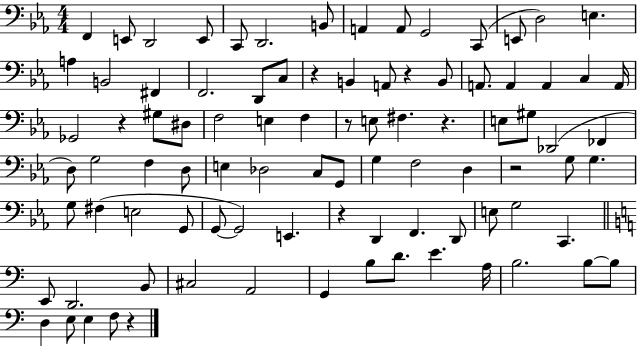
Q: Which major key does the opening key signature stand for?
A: Eb major